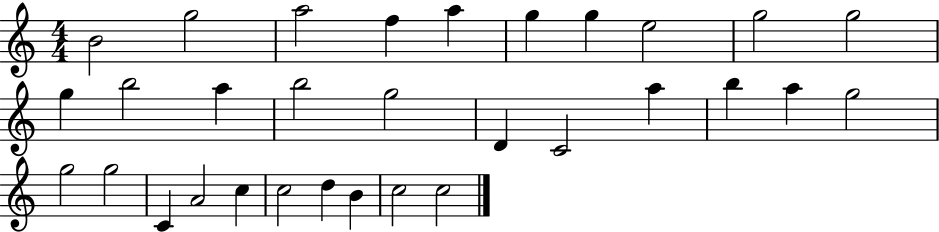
{
  \clef treble
  \numericTimeSignature
  \time 4/4
  \key c \major
  b'2 g''2 | a''2 f''4 a''4 | g''4 g''4 e''2 | g''2 g''2 | \break g''4 b''2 a''4 | b''2 g''2 | d'4 c'2 a''4 | b''4 a''4 g''2 | \break g''2 g''2 | c'4 a'2 c''4 | c''2 d''4 b'4 | c''2 c''2 | \break \bar "|."
}